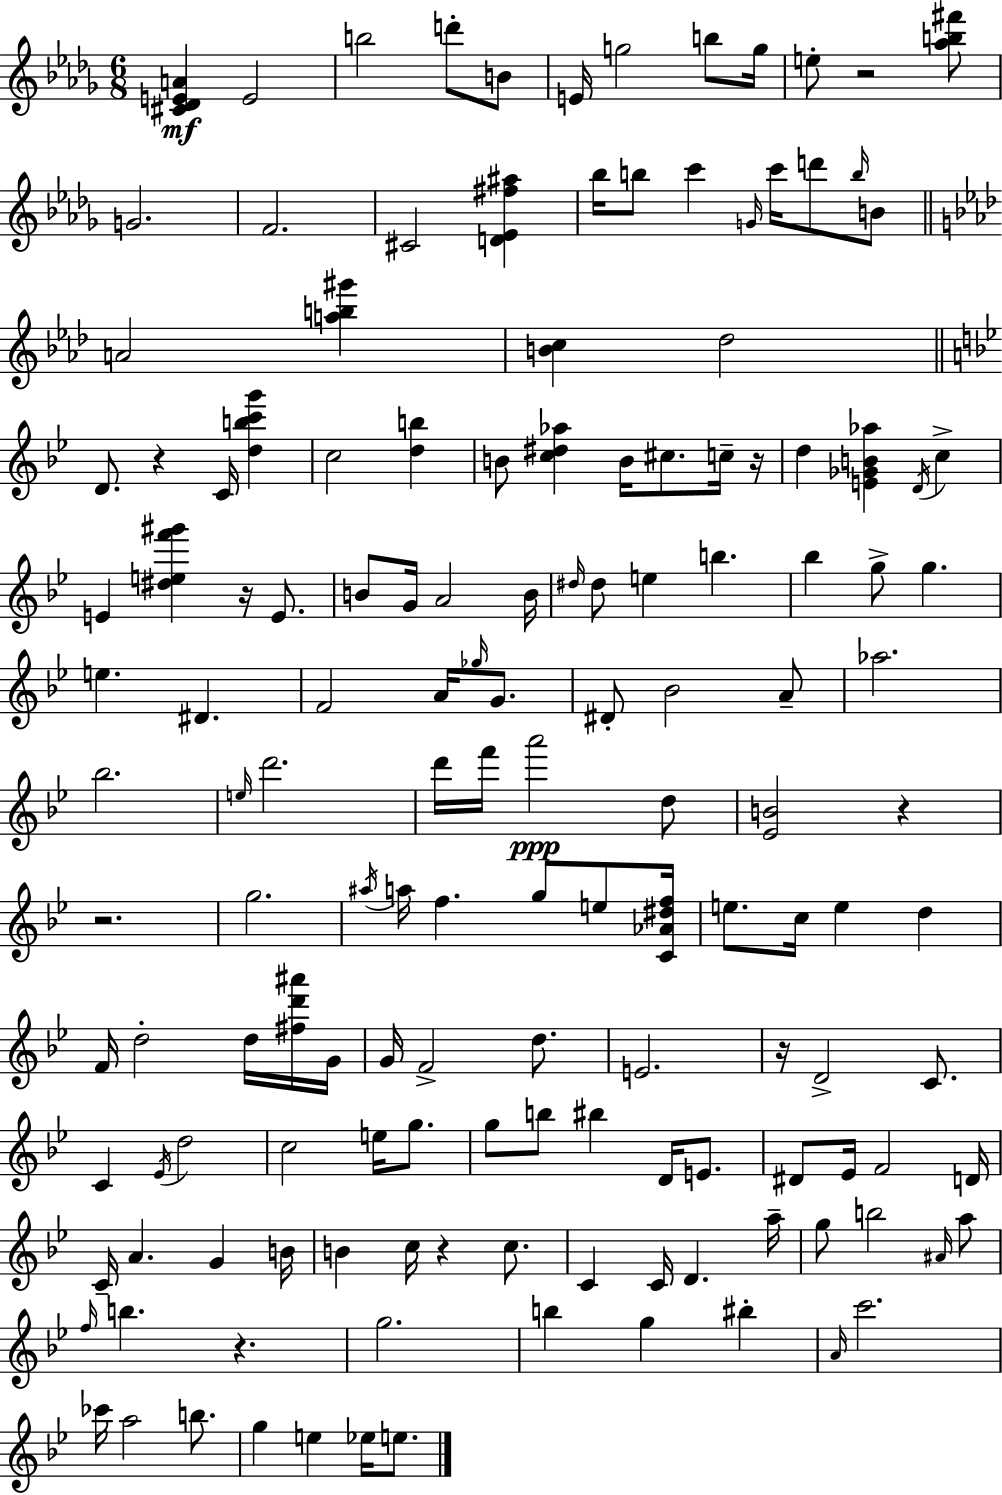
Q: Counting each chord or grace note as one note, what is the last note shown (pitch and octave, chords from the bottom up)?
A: E5